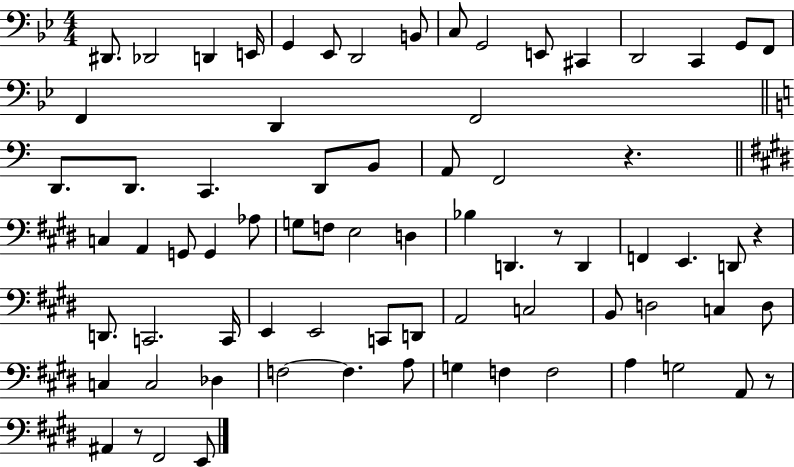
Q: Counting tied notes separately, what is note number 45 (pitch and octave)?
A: E2